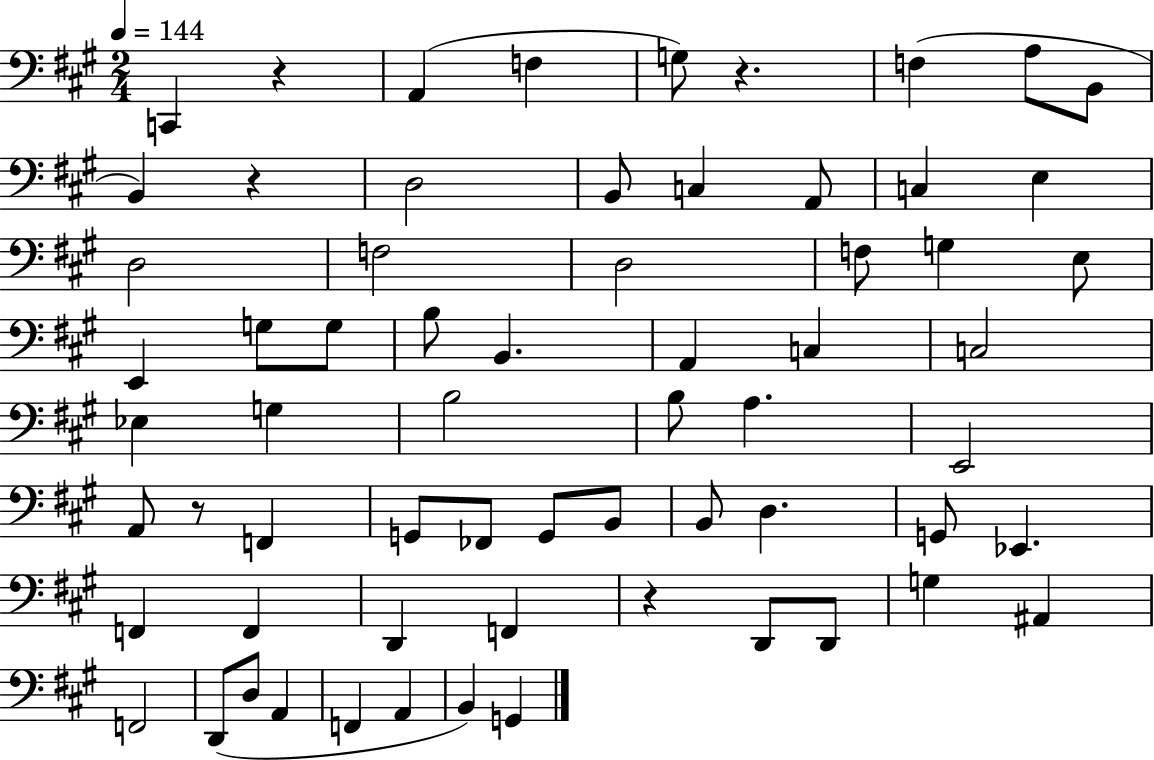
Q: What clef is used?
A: bass